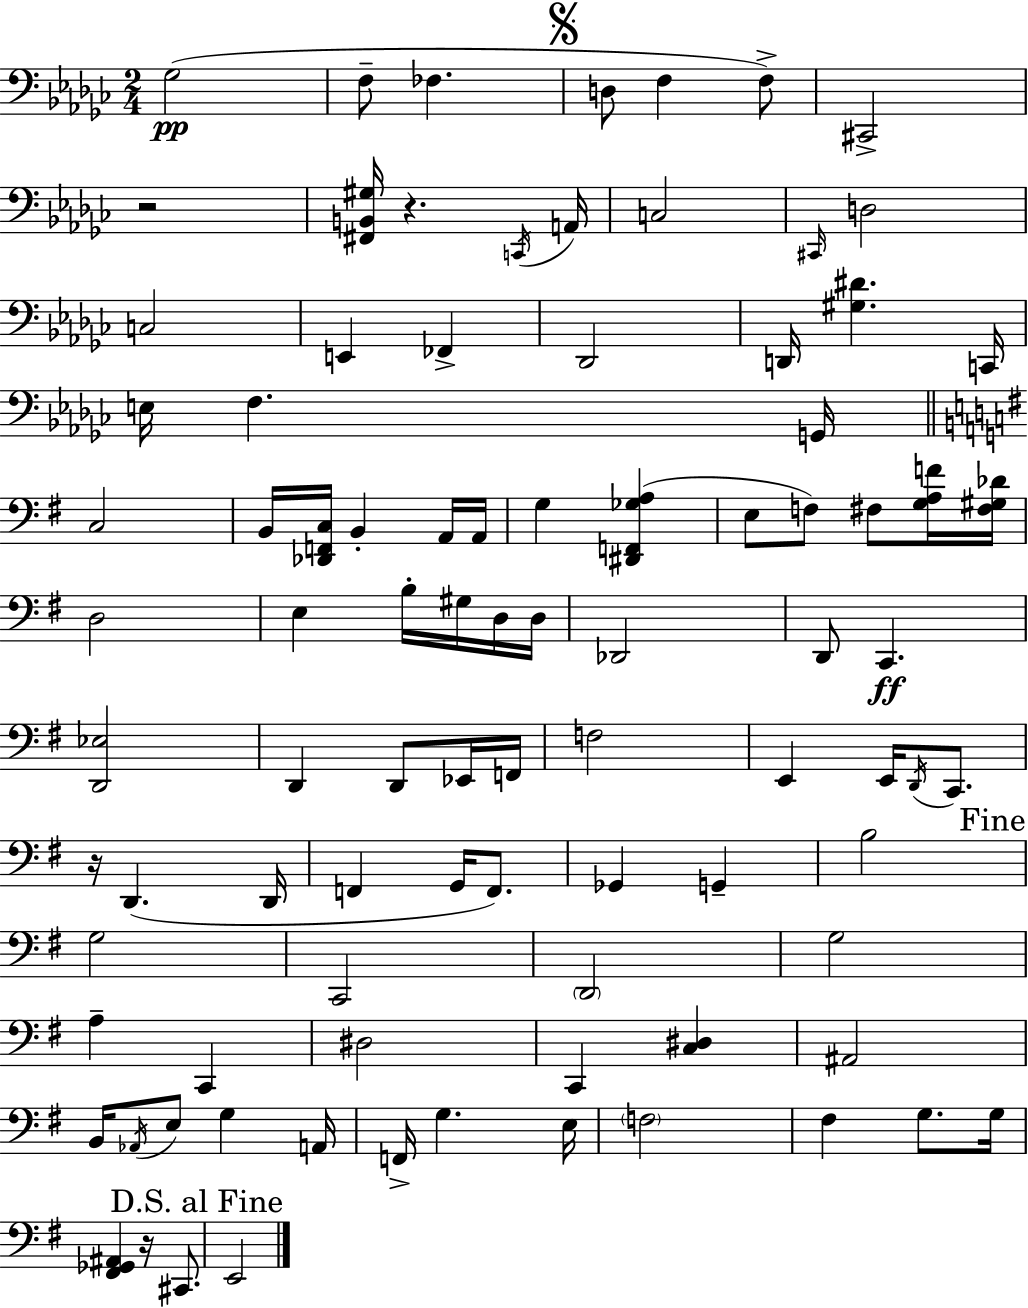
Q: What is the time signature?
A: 2/4